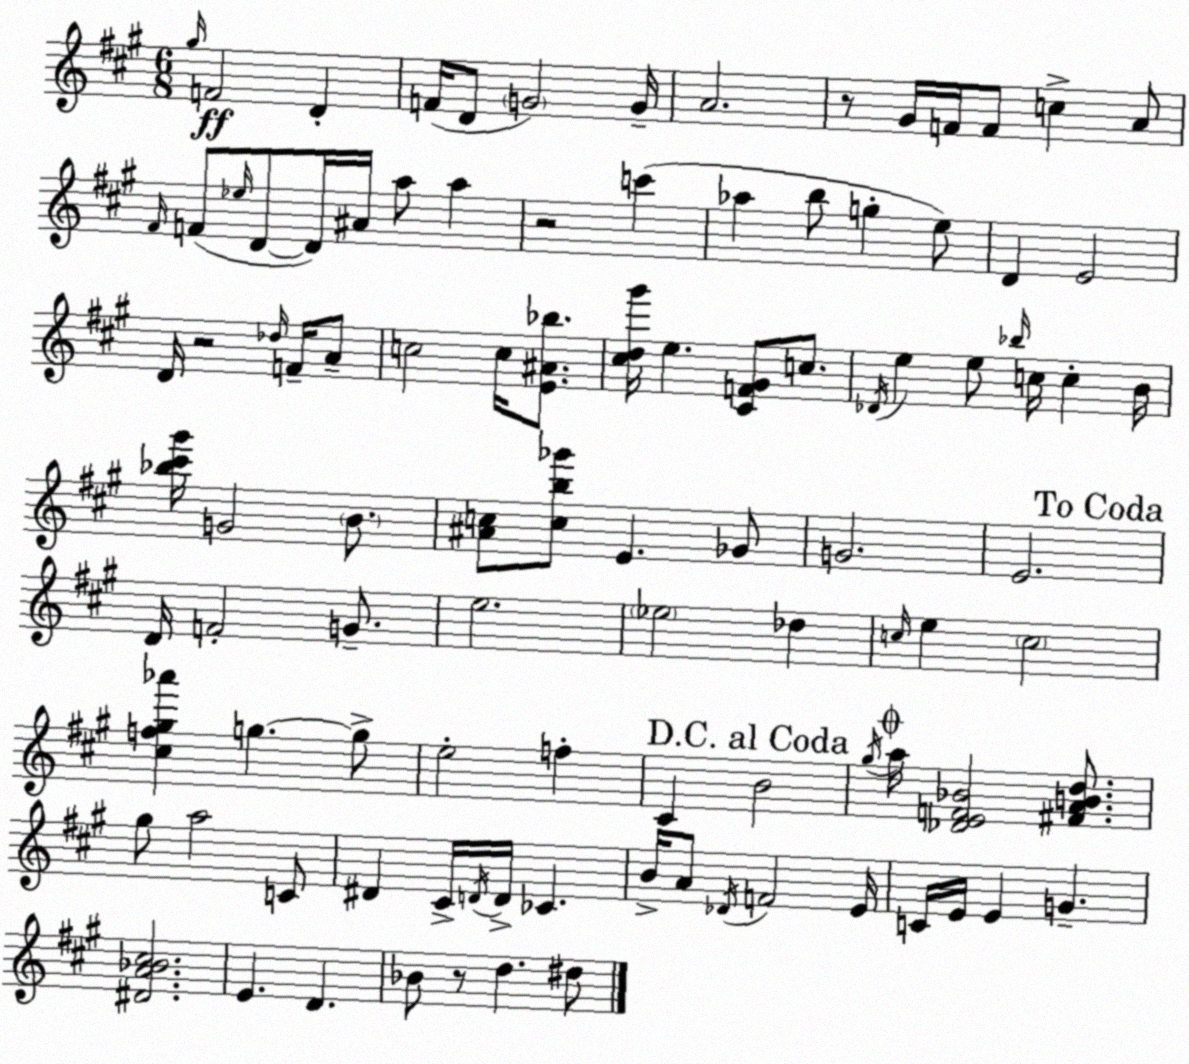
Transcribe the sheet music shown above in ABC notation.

X:1
T:
M:6/8
L:1/8
K:A
{g/2} !ff!=F4 .D2 | (=F/2 D =G4) !tenuto!=G/2 | A6 | z G/2 =F/2 =F !accent!=c2 A |
{F/2} (=F {_e/2} D- D/2) ^A/2 =a =a2 | z4 (=c'2 | _a2 b .=g2 e) | D2 E4 |
D/2 z4 {_d/2} !tenuto!=F/2 !tenuto!A | =c4 =c/2 [E^A_b]3/2 | [cdg']/2 e3 [C=FG] =c3/2 | {/_D/2} e2 e {_b/2} =c/2 .=c2 =B/2 |
[_bc'g']/2 =G4 =B3/2 | [^A=c] [=cb_g'] E3 _G | =G6 | E6 "^To Coda"|
D/2 .=F4 !tenuto!=G3/2 | e6 | _e4 _d2 | {=c/2} e2 =c4 |
[c=fg_a']2 =g3- !accent!=g | .e4 .=f2 | C2 B4 "^D.C. al Coda"| {/g/2} !coda!a/2 [_DE=F_B]4 [^FA=B=d]3/2 |
g a4 =C | ^D2 !accent!C/2 {/=D/2} !accent!=D/2 _C3 | !accent!B/2 A {/_D/2} =F4 E/2 | =C/2 E/2 E2 !tenuto!=G3 |
[^DA_Bc]6 | E3 D3 | _B z d3 ^d |]